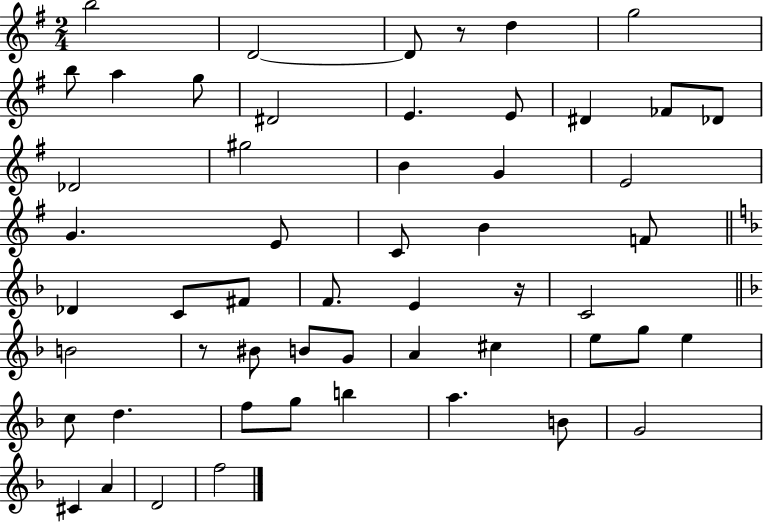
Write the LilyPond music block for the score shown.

{
  \clef treble
  \numericTimeSignature
  \time 2/4
  \key g \major
  b''2 | d'2~ | d'8 r8 d''4 | g''2 | \break b''8 a''4 g''8 | dis'2 | e'4. e'8 | dis'4 fes'8 des'8 | \break des'2 | gis''2 | b'4 g'4 | e'2 | \break g'4. e'8 | c'8 b'4 f'8 | \bar "||" \break \key f \major des'4 c'8 fis'8 | f'8. e'4 r16 | c'2 | \bar "||" \break \key f \major b'2 | r8 bis'8 b'8 g'8 | a'4 cis''4 | e''8 g''8 e''4 | \break c''8 d''4. | f''8 g''8 b''4 | a''4. b'8 | g'2 | \break cis'4 a'4 | d'2 | f''2 | \bar "|."
}